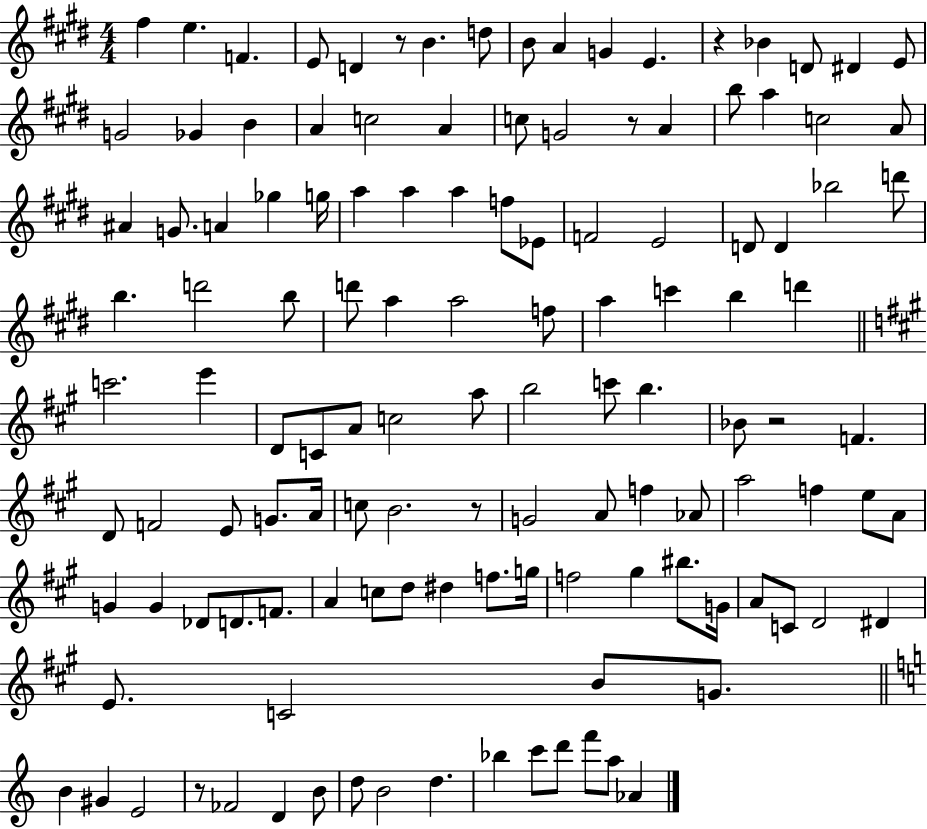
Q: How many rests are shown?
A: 6